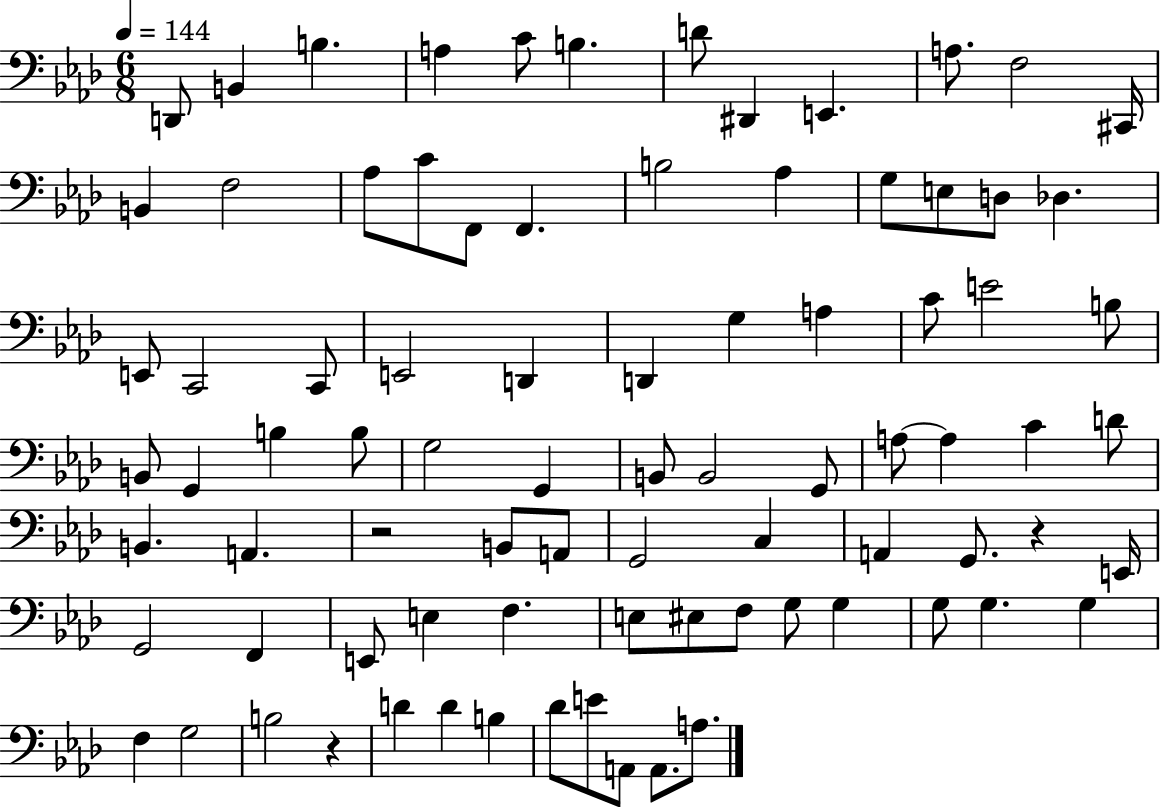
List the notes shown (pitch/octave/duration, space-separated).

D2/e B2/q B3/q. A3/q C4/e B3/q. D4/e D#2/q E2/q. A3/e. F3/h C#2/s B2/q F3/h Ab3/e C4/e F2/e F2/q. B3/h Ab3/q G3/e E3/e D3/e Db3/q. E2/e C2/h C2/e E2/h D2/q D2/q G3/q A3/q C4/e E4/h B3/e B2/e G2/q B3/q B3/e G3/h G2/q B2/e B2/h G2/e A3/e A3/q C4/q D4/e B2/q. A2/q. R/h B2/e A2/e G2/h C3/q A2/q G2/e. R/q E2/s G2/h F2/q E2/e E3/q F3/q. E3/e E#3/e F3/e G3/e G3/q G3/e G3/q. G3/q F3/q G3/h B3/h R/q D4/q D4/q B3/q Db4/e E4/e A2/e A2/e. A3/e.